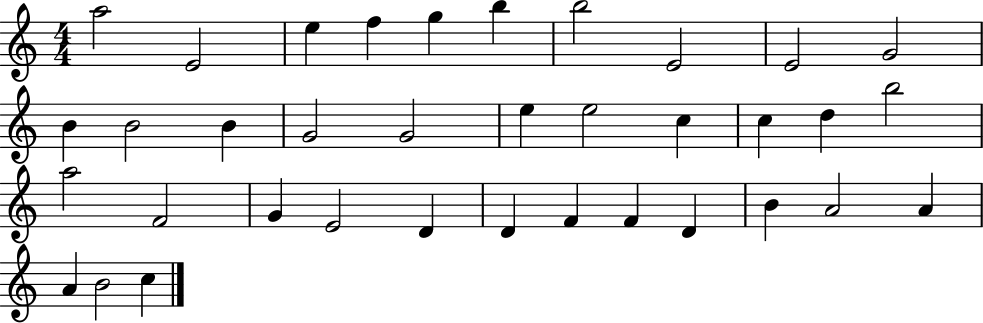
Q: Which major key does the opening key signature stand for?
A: C major